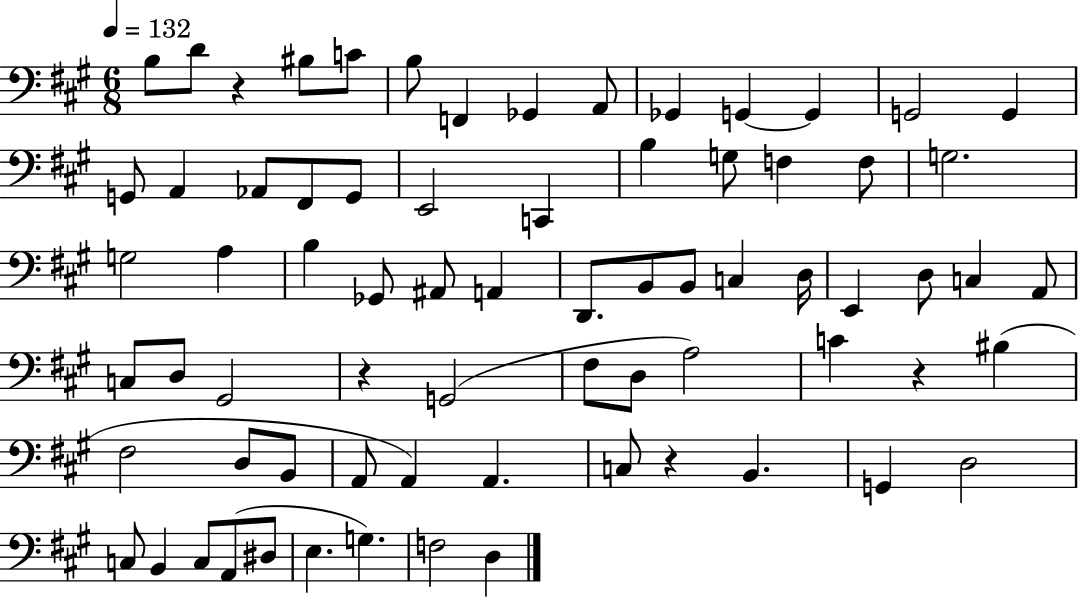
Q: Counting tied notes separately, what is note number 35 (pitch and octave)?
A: C3